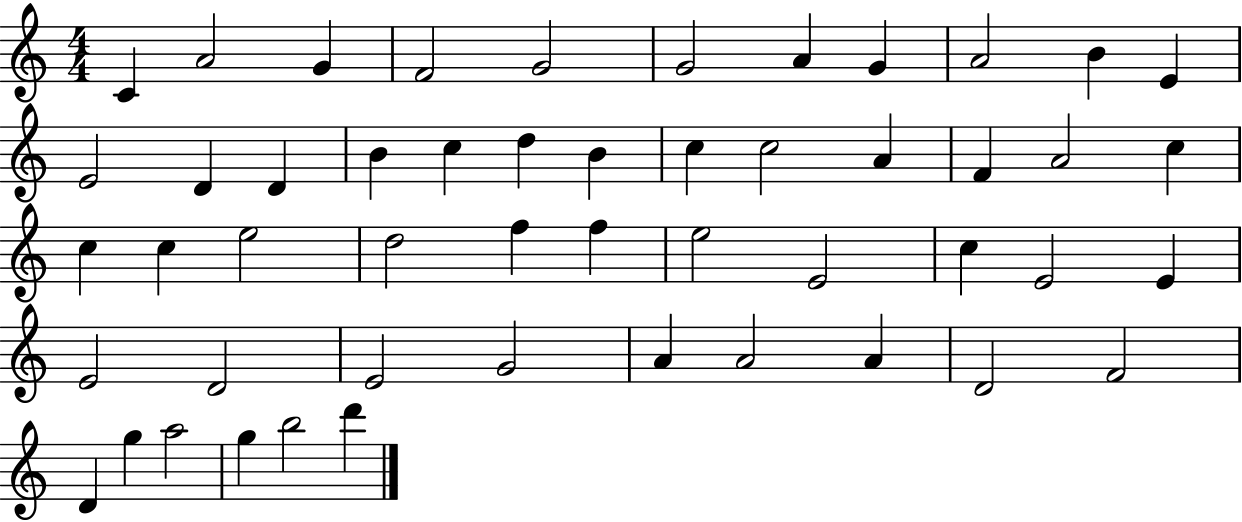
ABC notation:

X:1
T:
M:4/4
L:1/8
K:C
C2 A4 G2 | F4 G4 | G4 A2 G2 | A4 B2 E2 |
E4 D2 D2 | B2 c2 d2 B2 | c2 c4 A2 | F2 A4 c2 |
c2 c2 e4 | d4 f2 f2 | e4 E4 | c2 E4 E2 |
E4 D4 | E4 G4 | A2 A4 A2 | D4 F4 |
D2 g2 a4 | g2 b4 d'2 |]